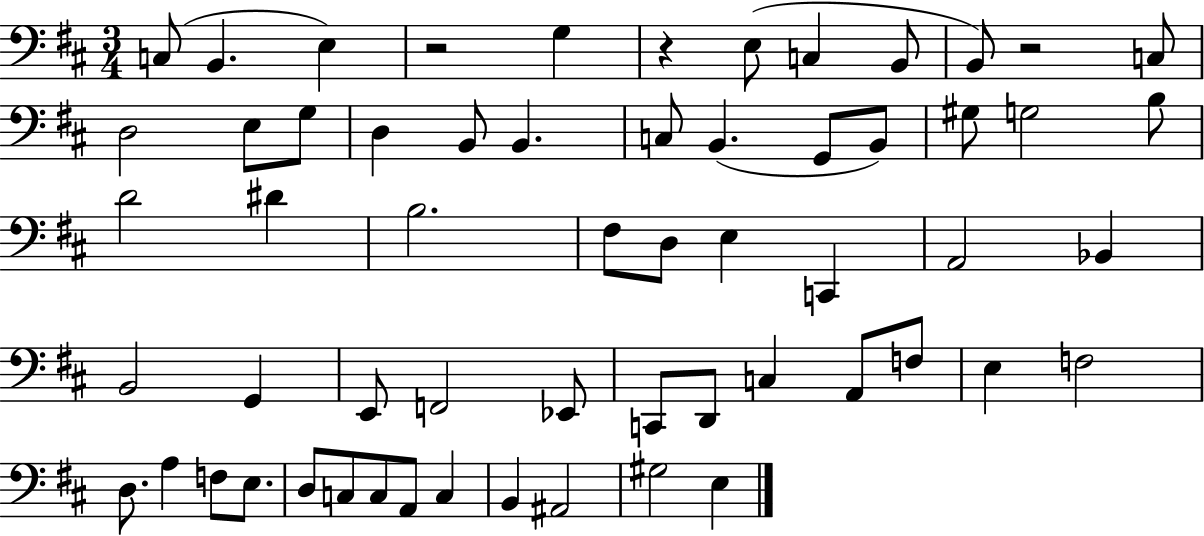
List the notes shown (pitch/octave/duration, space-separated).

C3/e B2/q. E3/q R/h G3/q R/q E3/e C3/q B2/e B2/e R/h C3/e D3/h E3/e G3/e D3/q B2/e B2/q. C3/e B2/q. G2/e B2/e G#3/e G3/h B3/e D4/h D#4/q B3/h. F#3/e D3/e E3/q C2/q A2/h Bb2/q B2/h G2/q E2/e F2/h Eb2/e C2/e D2/e C3/q A2/e F3/e E3/q F3/h D3/e. A3/q F3/e E3/e. D3/e C3/e C3/e A2/e C3/q B2/q A#2/h G#3/h E3/q